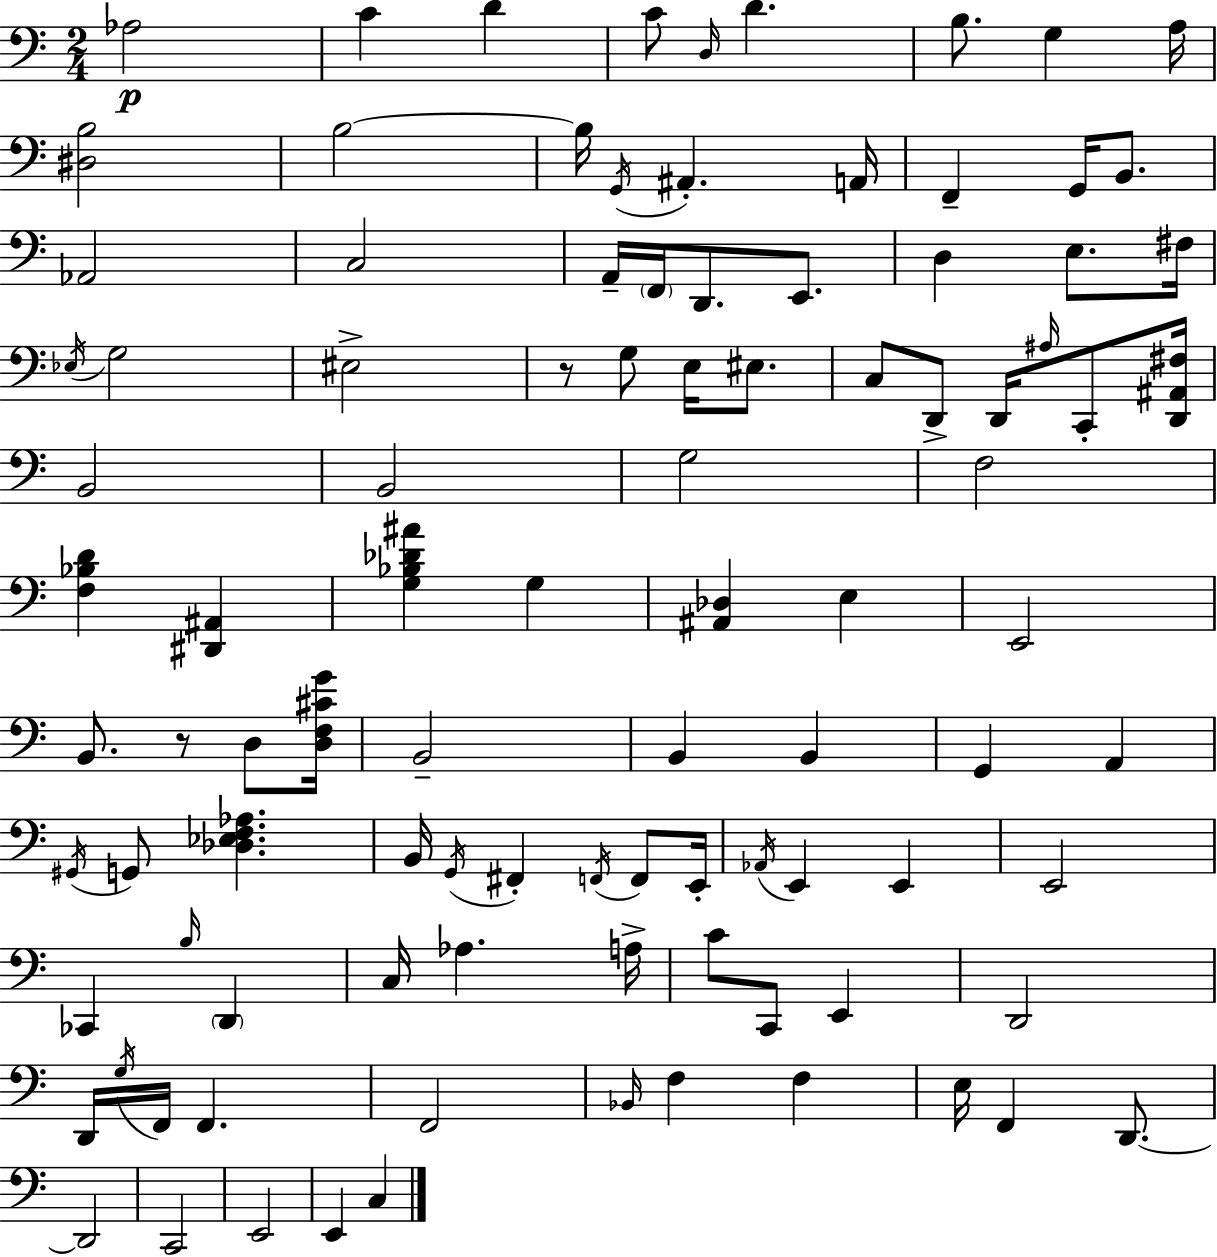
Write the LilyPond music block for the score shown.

{
  \clef bass
  \numericTimeSignature
  \time 2/4
  \key a \minor
  aes2\p | c'4 d'4 | c'8 \grace { d16 } d'4. | b8. g4 a16 | \break <dis b>2 | b2~ | b16 \acciaccatura { g,16 } ais,4.-. a,16 | f,4-- g,16 b,8. | \break aes,2 | c2 | a,16-- \parenthesize f,16 d,8. e,8. | d4 e8. fis16 | \break \acciaccatura { ees16 } g2 | eis2-> | r8 g8 e16 eis8. | c8 d,8-> d,16 \grace { ais16 } c,8-. <d, ais, fis>16 | \break b,2 | b,2 | g2 | f2 | \break <f bes d'>4 <dis, ais,>4 | <g bes des' ais'>4 g4 | <ais, des>4 e4 | e,2 | \break b,8. r8 d8 <d f cis' g'>16 | b,2-- | b,4 b,4 | g,4 a,4 | \break \acciaccatura { gis,16 } g,8 <des ees f aes>4. | b,16 \acciaccatura { g,16 } fis,4-. \acciaccatura { f,16 } f,8 e,16-. | \acciaccatura { aes,16 } e,4 e,4 | e,2 | \break ces,4 \grace { b16 } \parenthesize d,4 | c16 aes4. a16-> | c'8 c,8 e,4 | d,2 | \break d,16 \acciaccatura { g16 } f,16 f,4. | f,2 | \grace { bes,16 } f4 f4 | e16 f,4 d,8.~ | \break d,2 | c,2 | e,2 | e,4 c4 | \break \bar "|."
}